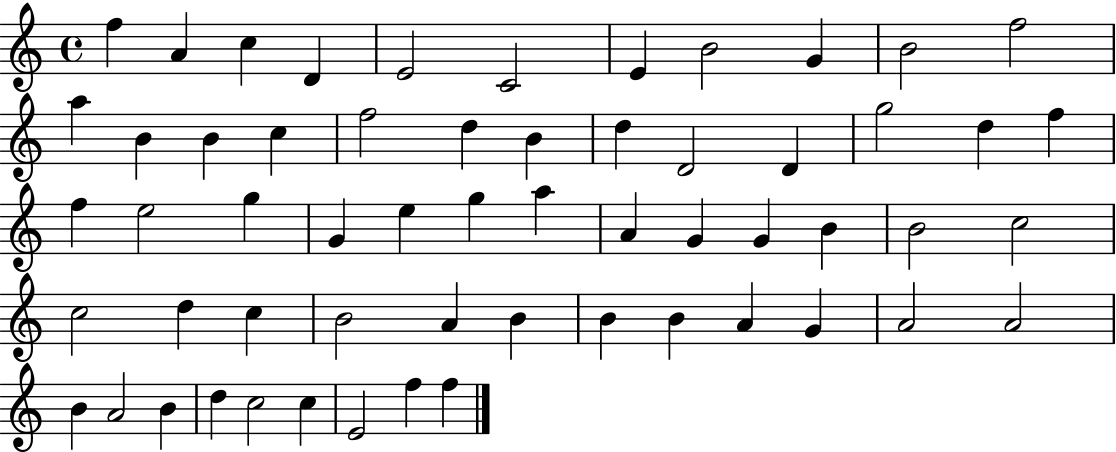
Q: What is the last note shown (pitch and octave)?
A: F5